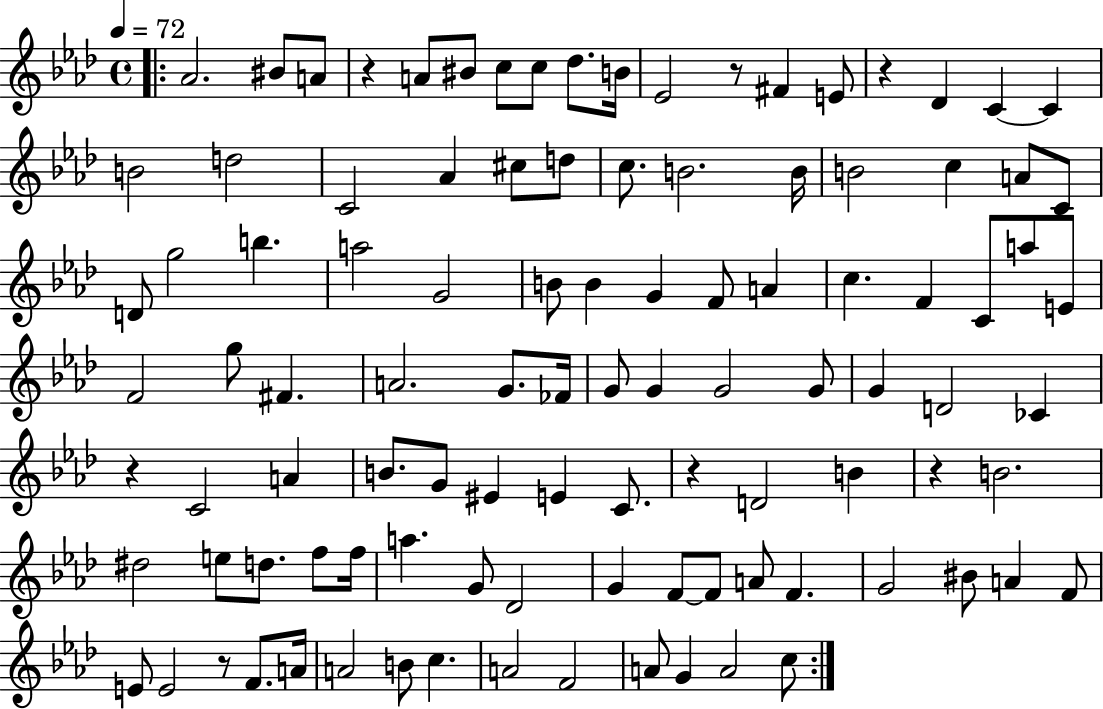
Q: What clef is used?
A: treble